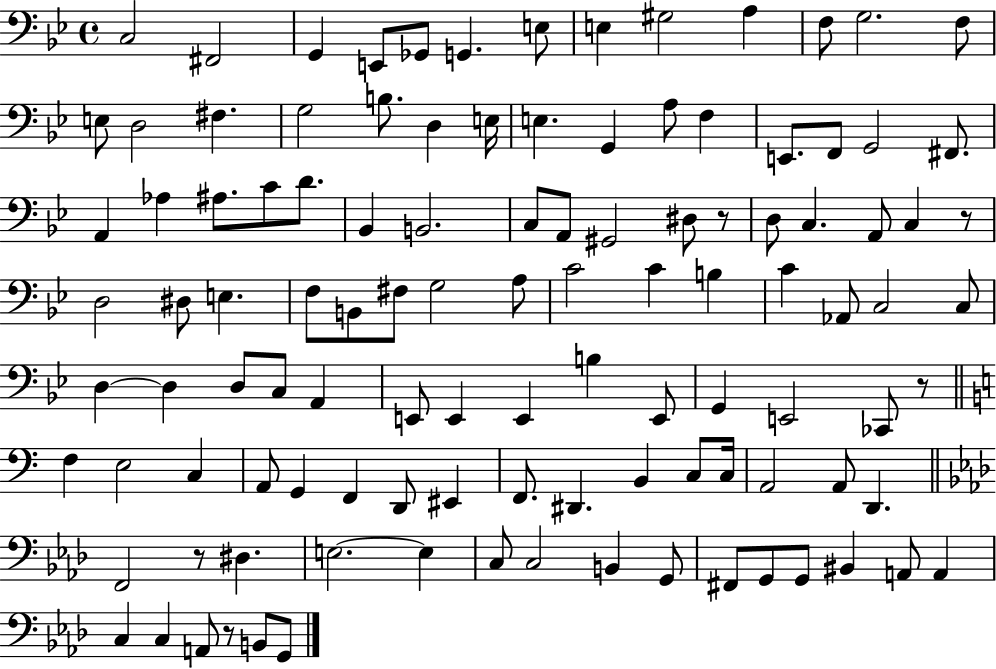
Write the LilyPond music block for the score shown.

{
  \clef bass
  \time 4/4
  \defaultTimeSignature
  \key bes \major
  c2 fis,2 | g,4 e,8 ges,8 g,4. e8 | e4 gis2 a4 | f8 g2. f8 | \break e8 d2 fis4. | g2 b8. d4 e16 | e4. g,4 a8 f4 | e,8. f,8 g,2 fis,8. | \break a,4 aes4 ais8. c'8 d'8. | bes,4 b,2. | c8 a,8 gis,2 dis8 r8 | d8 c4. a,8 c4 r8 | \break d2 dis8 e4. | f8 b,8 fis8 g2 a8 | c'2 c'4 b4 | c'4 aes,8 c2 c8 | \break d4~ d4 d8 c8 a,4 | e,8 e,4 e,4 b4 e,8 | g,4 e,2 ces,8 r8 | \bar "||" \break \key c \major f4 e2 c4 | a,8 g,4 f,4 d,8 eis,4 | f,8. dis,4. b,4 c8 c16 | a,2 a,8 d,4. | \break \bar "||" \break \key aes \major f,2 r8 dis4. | e2.~ e4 | c8 c2 b,4 g,8 | fis,8 g,8 g,8 bis,4 a,8 a,4 | \break c4 c4 a,8 r8 b,8 g,8 | \bar "|."
}